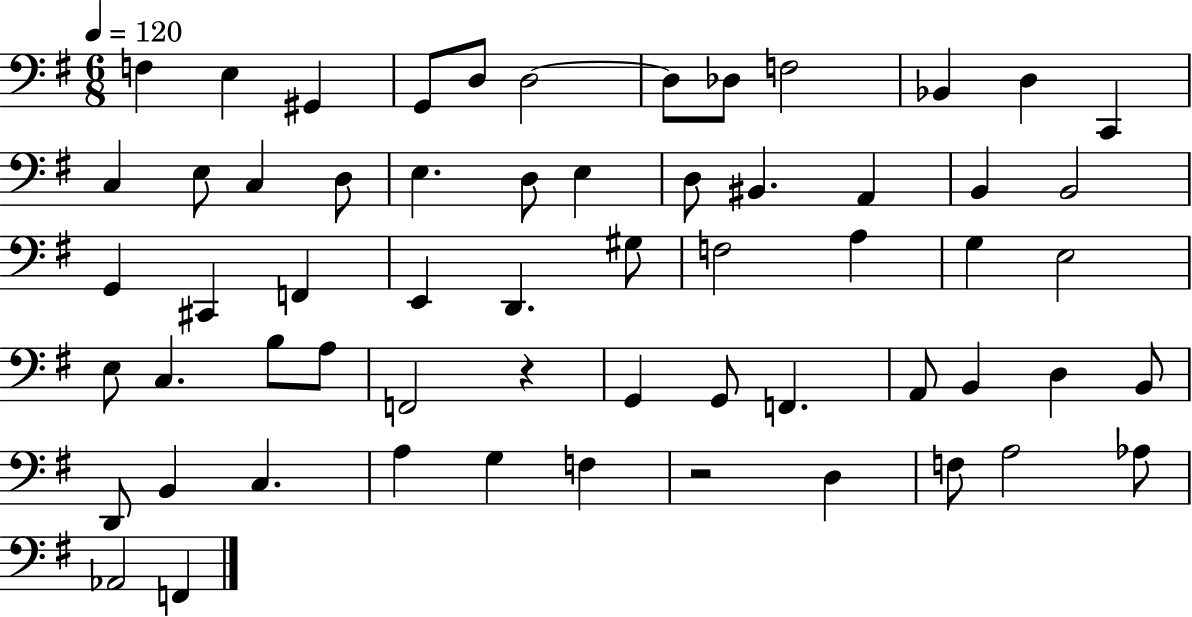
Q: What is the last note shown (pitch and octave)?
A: F2